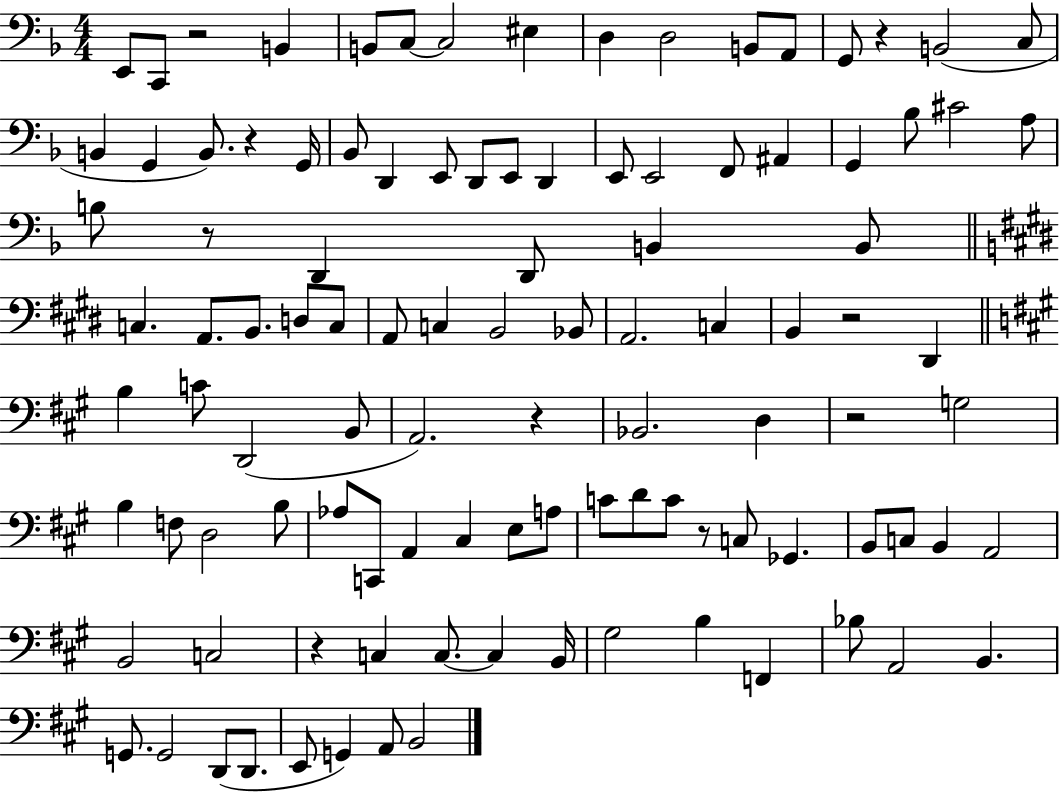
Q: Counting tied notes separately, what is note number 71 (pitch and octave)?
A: C4